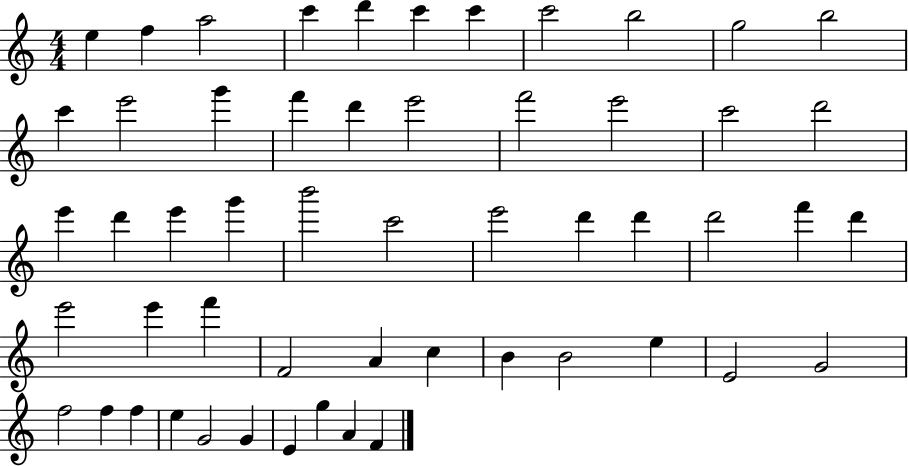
E5/q F5/q A5/h C6/q D6/q C6/q C6/q C6/h B5/h G5/h B5/h C6/q E6/h G6/q F6/q D6/q E6/h F6/h E6/h C6/h D6/h E6/q D6/q E6/q G6/q B6/h C6/h E6/h D6/q D6/q D6/h F6/q D6/q E6/h E6/q F6/q F4/h A4/q C5/q B4/q B4/h E5/q E4/h G4/h F5/h F5/q F5/q E5/q G4/h G4/q E4/q G5/q A4/q F4/q